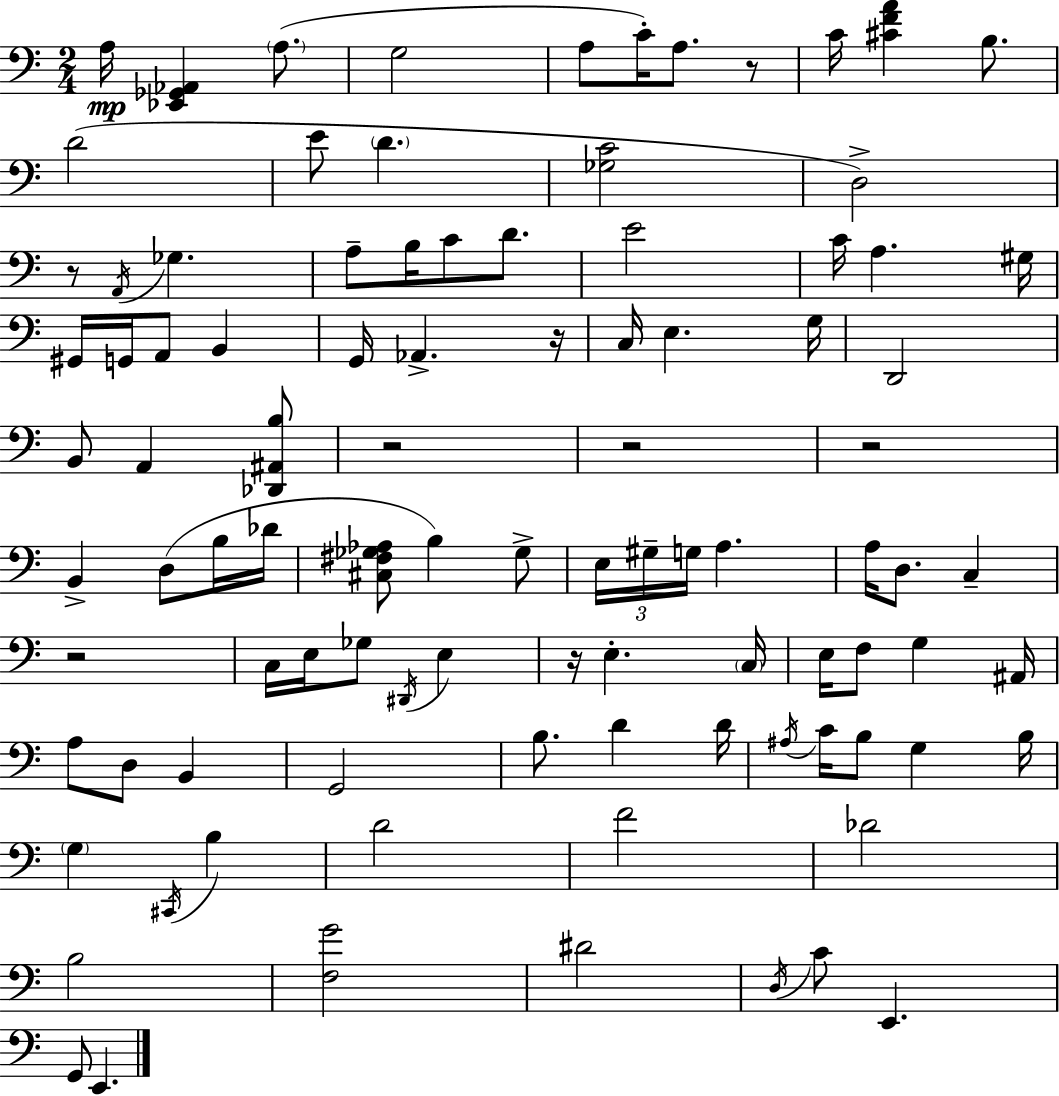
{
  \clef bass
  \numericTimeSignature
  \time 2/4
  \key a \minor
  a16\mp <ees, ges, aes,>4 \parenthesize a8.( | g2 | a8 c'16-.) a8. r8 | c'16 <cis' f' a'>4 b8. | \break d'2( | e'8 \parenthesize d'4. | <ges c'>2 | d2->) | \break r8 \acciaccatura { a,16 } ges4. | a8-- b16 c'8 d'8. | e'2 | c'16 a4. gis16 | \break gis,16 g,16 a,8 b,4 | g,16 aes,4.-> r16 | c16 e4. g16 | d,2 | \break b,8 a,4 <des, ais, b>8 | r2 | r2 | r2 | \break b,4-> d8( b16 des'16 | <cis fis ges aes>8 b4) ges8-> | \tuplet 3/2 { e16 gis16-- g16 } a4. | a16 d8. c4-- | \break r2 | c16 e16 ges8 \acciaccatura { dis,16 } e4 | r16 e4.-. \parenthesize c16 | e16 f8 g4 ais,16 | \break a8 d8 b,4 | g,2 | b8. d'4 d'16 | \acciaccatura { ais16 } c'16 b8 g4 b16 | \break \parenthesize g4 \acciaccatura { cis,16 } b4 | d'2 | f'2 | des'2 | \break b2 | <f g'>2 | dis'2 | \acciaccatura { d16 } c'8 e,4. | \break g,8 e,4. | \bar "|."
}